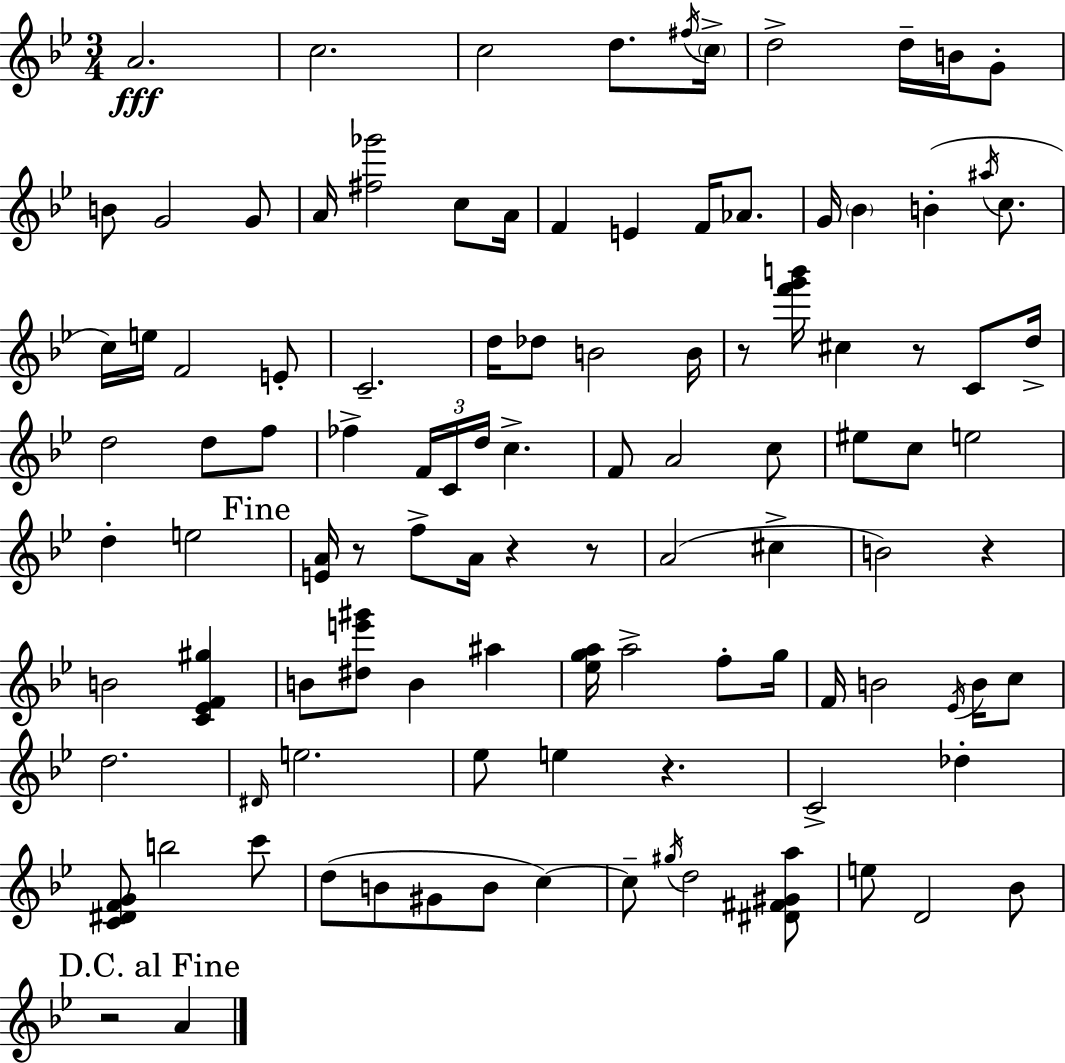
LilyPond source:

{
  \clef treble
  \numericTimeSignature
  \time 3/4
  \key g \minor
  a'2.\fff | c''2. | c''2 d''8. \acciaccatura { fis''16 } \parenthesize c''16-> | d''2-> d''16-- b'16 g'8-. | \break b'8 g'2 g'8 | a'16 <fis'' ges'''>2 c''8 a'16 | f'4 e'4 f'16 aes'8. | g'16 \parenthesize bes'4 b'4-.( \acciaccatura { ais''16 } c''8. | \break c''16) e''16 f'2 e'8-. | c'2.-- | d''16 des''8 b'2 b'16 | r8 <f''' g''' b'''>16 cis''4 r8 c'8 d''16-> | \break d''2 d''8 f''8 | fes''4-> \tuplet 3/2 { f'16 c'16 d''16 } c''4.-> | f'8 a'2 c''8 | eis''8 c''8 e''2 | \break d''4-. e''2 | \once \override Score.RehearsalMark.break-visibility = #begin-of-line-invisible \once \override Score.RehearsalMark.self-alignment-X = #RIGHT \mark "Fine" <e' a'>16 r8 f''8-> a'16 r4 r8 | a'2( cis''4-> | b'2) r4 | \break b'2 <c' ees' f' gis''>4 | b'8 <dis'' e''' gis'''>8 b'4 ais''4 | <ees'' g'' a''>16 a''2-> f''8-. g''16 | f'16 b'2 \acciaccatura { ees'16 } b'16 c''8 | \break d''2. | \grace { dis'16 } e''2. | ees''8 e''4 r4. | c'2-> des''4-. | \break <c' dis' f' g'>8 b''2 c'''8 | d''8( b'8 gis'8 b'8 c''4~) | c''8-- \acciaccatura { gis''16 } d''2 <dis' fis' gis' a''>8 | e''8 d'2 bes'8 | \break r2 a'4 | \once \override Score.RehearsalMark.break-visibility = #begin-of-line-invisible \once \override Score.RehearsalMark.self-alignment-X = #RIGHT \mark "D.C. al Fine" \bar "|."
}